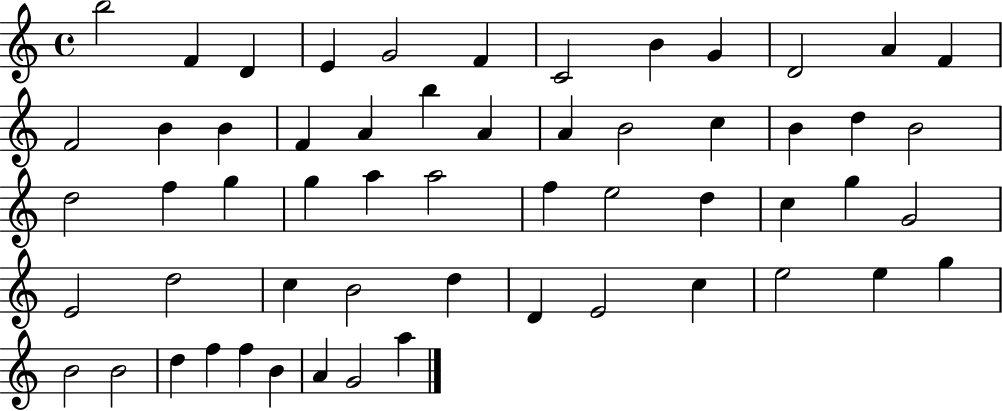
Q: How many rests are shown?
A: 0